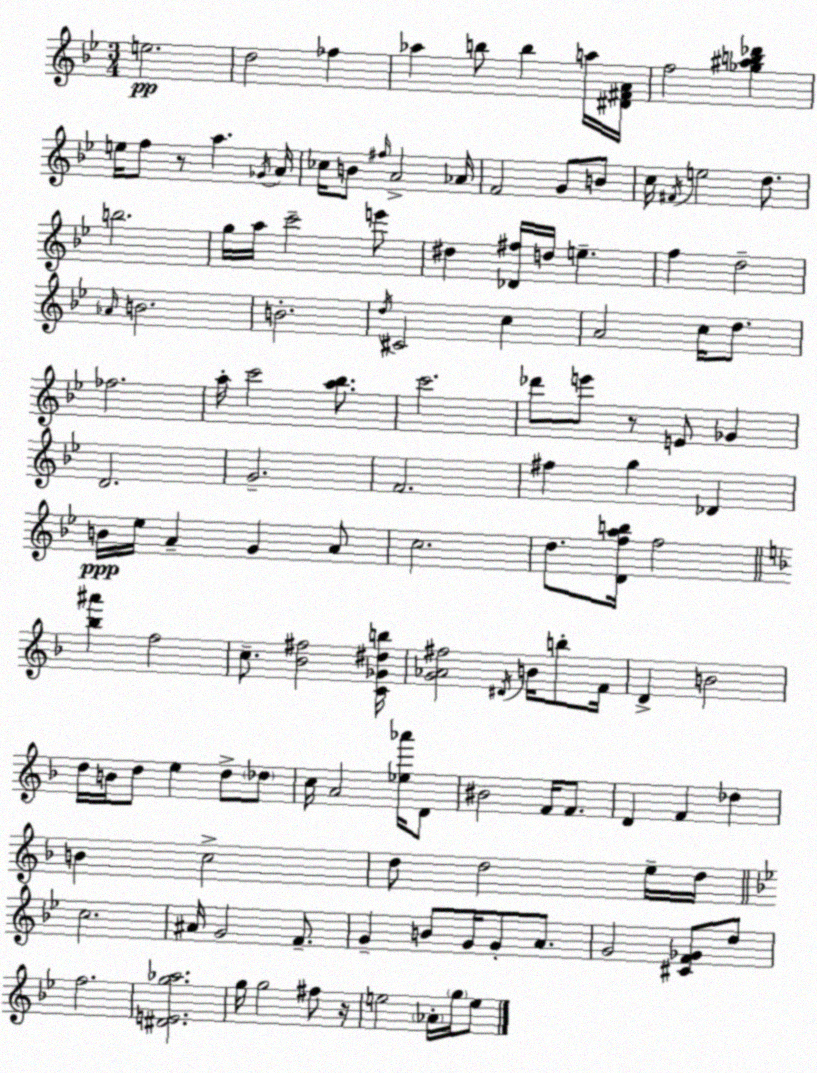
X:1
T:
M:3/4
L:1/8
K:Gm
!pp!=e6 | d4 _f2 | _a2 =b =b2 =a/2 [^D^F=A]/2 | f4 [_g^a=b_d']2 |
=e/2 f z a3 {/_G/2} A/2 | _c/2 =B {^f/2} !accent!A4 _A/2 | F4 G =B | c/2 {/^F/2} =e4 d3/2 |
=b6 | g/2 a/2 !tenuto!c'4 =e' | ^d2 [_D^f]/2 =d/2 !tenuto!=e3 | f2 !tenuto!d4 |
{_A/2} =B6 | .=B6 | {/d/2} ^C4 =c2 | A4 c/2 d3/2 |
_f6 | .a/2 c'4 [ab]3/2 | c'6 | _d' =e' z =E _G2 |
D6 | !tenuto!G6 | F6 | ^f2 g2 _D2 |
!ppp!=B/2 e/2 !tenuto!A2 G2 A | c6 | d3/2 [Dfa=b]/2 f4 ||
K:F
[b^a']2 f4 | !tenuto!c3/2 [B^f]4 [C_G^d=b]/2 | [G_A^f]4 {/^D/2} =B/2 .=b =F/2 | !accent!D2 =B4 |
d/2 =B/2 d e2 !accent!d _d | c/2 A4 [_e_a']/2 D | ^B4 F/2 F3/2 | D2 F2 _d2 |
=B2 !accent!c4 | d d4 !tenuto!e/2 d/2 ||
K:Gm
c6 | ^A/2 G4 !tenuto!F3/2 | !tenuto!G2 =B G/2 .G A3/2 | G4 [^CF_G] d |
f6 | [^D=Eg_a]6 | g/2 g4 ^f z/2 | =e4 ._A/2 g/2 =e |]